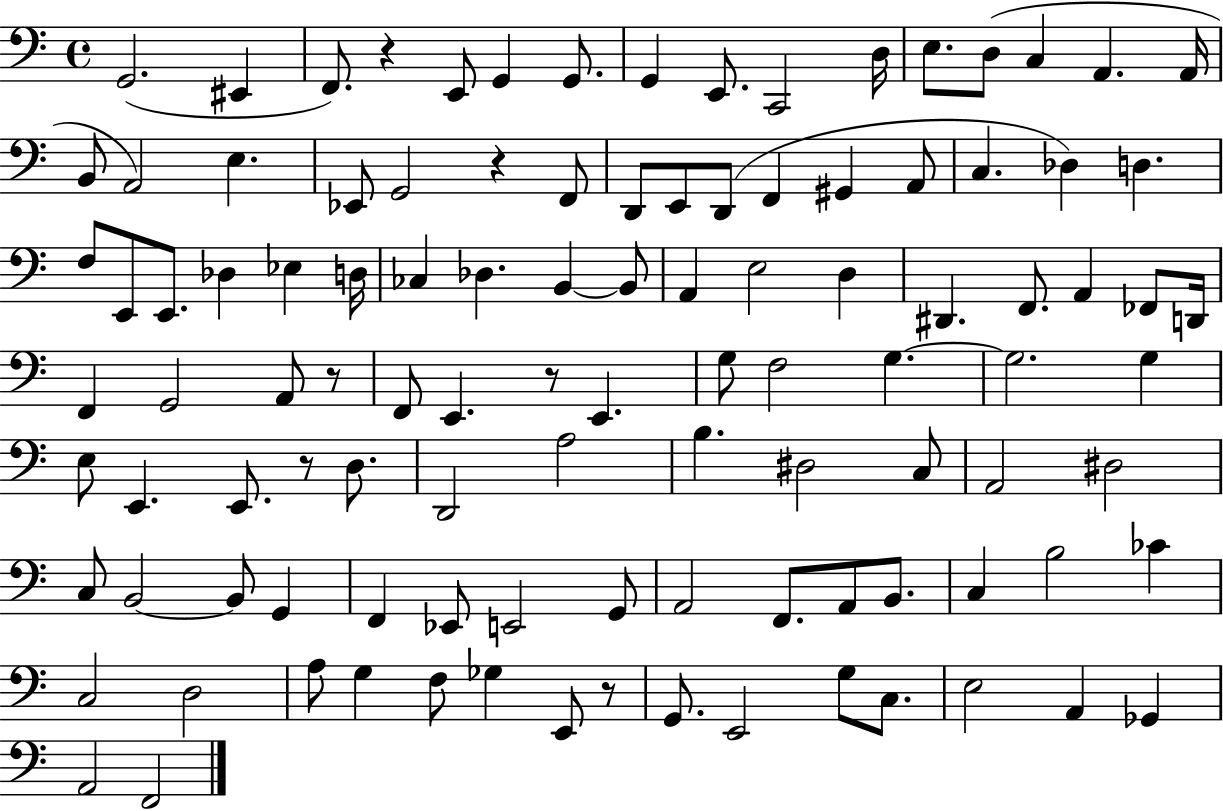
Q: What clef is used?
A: bass